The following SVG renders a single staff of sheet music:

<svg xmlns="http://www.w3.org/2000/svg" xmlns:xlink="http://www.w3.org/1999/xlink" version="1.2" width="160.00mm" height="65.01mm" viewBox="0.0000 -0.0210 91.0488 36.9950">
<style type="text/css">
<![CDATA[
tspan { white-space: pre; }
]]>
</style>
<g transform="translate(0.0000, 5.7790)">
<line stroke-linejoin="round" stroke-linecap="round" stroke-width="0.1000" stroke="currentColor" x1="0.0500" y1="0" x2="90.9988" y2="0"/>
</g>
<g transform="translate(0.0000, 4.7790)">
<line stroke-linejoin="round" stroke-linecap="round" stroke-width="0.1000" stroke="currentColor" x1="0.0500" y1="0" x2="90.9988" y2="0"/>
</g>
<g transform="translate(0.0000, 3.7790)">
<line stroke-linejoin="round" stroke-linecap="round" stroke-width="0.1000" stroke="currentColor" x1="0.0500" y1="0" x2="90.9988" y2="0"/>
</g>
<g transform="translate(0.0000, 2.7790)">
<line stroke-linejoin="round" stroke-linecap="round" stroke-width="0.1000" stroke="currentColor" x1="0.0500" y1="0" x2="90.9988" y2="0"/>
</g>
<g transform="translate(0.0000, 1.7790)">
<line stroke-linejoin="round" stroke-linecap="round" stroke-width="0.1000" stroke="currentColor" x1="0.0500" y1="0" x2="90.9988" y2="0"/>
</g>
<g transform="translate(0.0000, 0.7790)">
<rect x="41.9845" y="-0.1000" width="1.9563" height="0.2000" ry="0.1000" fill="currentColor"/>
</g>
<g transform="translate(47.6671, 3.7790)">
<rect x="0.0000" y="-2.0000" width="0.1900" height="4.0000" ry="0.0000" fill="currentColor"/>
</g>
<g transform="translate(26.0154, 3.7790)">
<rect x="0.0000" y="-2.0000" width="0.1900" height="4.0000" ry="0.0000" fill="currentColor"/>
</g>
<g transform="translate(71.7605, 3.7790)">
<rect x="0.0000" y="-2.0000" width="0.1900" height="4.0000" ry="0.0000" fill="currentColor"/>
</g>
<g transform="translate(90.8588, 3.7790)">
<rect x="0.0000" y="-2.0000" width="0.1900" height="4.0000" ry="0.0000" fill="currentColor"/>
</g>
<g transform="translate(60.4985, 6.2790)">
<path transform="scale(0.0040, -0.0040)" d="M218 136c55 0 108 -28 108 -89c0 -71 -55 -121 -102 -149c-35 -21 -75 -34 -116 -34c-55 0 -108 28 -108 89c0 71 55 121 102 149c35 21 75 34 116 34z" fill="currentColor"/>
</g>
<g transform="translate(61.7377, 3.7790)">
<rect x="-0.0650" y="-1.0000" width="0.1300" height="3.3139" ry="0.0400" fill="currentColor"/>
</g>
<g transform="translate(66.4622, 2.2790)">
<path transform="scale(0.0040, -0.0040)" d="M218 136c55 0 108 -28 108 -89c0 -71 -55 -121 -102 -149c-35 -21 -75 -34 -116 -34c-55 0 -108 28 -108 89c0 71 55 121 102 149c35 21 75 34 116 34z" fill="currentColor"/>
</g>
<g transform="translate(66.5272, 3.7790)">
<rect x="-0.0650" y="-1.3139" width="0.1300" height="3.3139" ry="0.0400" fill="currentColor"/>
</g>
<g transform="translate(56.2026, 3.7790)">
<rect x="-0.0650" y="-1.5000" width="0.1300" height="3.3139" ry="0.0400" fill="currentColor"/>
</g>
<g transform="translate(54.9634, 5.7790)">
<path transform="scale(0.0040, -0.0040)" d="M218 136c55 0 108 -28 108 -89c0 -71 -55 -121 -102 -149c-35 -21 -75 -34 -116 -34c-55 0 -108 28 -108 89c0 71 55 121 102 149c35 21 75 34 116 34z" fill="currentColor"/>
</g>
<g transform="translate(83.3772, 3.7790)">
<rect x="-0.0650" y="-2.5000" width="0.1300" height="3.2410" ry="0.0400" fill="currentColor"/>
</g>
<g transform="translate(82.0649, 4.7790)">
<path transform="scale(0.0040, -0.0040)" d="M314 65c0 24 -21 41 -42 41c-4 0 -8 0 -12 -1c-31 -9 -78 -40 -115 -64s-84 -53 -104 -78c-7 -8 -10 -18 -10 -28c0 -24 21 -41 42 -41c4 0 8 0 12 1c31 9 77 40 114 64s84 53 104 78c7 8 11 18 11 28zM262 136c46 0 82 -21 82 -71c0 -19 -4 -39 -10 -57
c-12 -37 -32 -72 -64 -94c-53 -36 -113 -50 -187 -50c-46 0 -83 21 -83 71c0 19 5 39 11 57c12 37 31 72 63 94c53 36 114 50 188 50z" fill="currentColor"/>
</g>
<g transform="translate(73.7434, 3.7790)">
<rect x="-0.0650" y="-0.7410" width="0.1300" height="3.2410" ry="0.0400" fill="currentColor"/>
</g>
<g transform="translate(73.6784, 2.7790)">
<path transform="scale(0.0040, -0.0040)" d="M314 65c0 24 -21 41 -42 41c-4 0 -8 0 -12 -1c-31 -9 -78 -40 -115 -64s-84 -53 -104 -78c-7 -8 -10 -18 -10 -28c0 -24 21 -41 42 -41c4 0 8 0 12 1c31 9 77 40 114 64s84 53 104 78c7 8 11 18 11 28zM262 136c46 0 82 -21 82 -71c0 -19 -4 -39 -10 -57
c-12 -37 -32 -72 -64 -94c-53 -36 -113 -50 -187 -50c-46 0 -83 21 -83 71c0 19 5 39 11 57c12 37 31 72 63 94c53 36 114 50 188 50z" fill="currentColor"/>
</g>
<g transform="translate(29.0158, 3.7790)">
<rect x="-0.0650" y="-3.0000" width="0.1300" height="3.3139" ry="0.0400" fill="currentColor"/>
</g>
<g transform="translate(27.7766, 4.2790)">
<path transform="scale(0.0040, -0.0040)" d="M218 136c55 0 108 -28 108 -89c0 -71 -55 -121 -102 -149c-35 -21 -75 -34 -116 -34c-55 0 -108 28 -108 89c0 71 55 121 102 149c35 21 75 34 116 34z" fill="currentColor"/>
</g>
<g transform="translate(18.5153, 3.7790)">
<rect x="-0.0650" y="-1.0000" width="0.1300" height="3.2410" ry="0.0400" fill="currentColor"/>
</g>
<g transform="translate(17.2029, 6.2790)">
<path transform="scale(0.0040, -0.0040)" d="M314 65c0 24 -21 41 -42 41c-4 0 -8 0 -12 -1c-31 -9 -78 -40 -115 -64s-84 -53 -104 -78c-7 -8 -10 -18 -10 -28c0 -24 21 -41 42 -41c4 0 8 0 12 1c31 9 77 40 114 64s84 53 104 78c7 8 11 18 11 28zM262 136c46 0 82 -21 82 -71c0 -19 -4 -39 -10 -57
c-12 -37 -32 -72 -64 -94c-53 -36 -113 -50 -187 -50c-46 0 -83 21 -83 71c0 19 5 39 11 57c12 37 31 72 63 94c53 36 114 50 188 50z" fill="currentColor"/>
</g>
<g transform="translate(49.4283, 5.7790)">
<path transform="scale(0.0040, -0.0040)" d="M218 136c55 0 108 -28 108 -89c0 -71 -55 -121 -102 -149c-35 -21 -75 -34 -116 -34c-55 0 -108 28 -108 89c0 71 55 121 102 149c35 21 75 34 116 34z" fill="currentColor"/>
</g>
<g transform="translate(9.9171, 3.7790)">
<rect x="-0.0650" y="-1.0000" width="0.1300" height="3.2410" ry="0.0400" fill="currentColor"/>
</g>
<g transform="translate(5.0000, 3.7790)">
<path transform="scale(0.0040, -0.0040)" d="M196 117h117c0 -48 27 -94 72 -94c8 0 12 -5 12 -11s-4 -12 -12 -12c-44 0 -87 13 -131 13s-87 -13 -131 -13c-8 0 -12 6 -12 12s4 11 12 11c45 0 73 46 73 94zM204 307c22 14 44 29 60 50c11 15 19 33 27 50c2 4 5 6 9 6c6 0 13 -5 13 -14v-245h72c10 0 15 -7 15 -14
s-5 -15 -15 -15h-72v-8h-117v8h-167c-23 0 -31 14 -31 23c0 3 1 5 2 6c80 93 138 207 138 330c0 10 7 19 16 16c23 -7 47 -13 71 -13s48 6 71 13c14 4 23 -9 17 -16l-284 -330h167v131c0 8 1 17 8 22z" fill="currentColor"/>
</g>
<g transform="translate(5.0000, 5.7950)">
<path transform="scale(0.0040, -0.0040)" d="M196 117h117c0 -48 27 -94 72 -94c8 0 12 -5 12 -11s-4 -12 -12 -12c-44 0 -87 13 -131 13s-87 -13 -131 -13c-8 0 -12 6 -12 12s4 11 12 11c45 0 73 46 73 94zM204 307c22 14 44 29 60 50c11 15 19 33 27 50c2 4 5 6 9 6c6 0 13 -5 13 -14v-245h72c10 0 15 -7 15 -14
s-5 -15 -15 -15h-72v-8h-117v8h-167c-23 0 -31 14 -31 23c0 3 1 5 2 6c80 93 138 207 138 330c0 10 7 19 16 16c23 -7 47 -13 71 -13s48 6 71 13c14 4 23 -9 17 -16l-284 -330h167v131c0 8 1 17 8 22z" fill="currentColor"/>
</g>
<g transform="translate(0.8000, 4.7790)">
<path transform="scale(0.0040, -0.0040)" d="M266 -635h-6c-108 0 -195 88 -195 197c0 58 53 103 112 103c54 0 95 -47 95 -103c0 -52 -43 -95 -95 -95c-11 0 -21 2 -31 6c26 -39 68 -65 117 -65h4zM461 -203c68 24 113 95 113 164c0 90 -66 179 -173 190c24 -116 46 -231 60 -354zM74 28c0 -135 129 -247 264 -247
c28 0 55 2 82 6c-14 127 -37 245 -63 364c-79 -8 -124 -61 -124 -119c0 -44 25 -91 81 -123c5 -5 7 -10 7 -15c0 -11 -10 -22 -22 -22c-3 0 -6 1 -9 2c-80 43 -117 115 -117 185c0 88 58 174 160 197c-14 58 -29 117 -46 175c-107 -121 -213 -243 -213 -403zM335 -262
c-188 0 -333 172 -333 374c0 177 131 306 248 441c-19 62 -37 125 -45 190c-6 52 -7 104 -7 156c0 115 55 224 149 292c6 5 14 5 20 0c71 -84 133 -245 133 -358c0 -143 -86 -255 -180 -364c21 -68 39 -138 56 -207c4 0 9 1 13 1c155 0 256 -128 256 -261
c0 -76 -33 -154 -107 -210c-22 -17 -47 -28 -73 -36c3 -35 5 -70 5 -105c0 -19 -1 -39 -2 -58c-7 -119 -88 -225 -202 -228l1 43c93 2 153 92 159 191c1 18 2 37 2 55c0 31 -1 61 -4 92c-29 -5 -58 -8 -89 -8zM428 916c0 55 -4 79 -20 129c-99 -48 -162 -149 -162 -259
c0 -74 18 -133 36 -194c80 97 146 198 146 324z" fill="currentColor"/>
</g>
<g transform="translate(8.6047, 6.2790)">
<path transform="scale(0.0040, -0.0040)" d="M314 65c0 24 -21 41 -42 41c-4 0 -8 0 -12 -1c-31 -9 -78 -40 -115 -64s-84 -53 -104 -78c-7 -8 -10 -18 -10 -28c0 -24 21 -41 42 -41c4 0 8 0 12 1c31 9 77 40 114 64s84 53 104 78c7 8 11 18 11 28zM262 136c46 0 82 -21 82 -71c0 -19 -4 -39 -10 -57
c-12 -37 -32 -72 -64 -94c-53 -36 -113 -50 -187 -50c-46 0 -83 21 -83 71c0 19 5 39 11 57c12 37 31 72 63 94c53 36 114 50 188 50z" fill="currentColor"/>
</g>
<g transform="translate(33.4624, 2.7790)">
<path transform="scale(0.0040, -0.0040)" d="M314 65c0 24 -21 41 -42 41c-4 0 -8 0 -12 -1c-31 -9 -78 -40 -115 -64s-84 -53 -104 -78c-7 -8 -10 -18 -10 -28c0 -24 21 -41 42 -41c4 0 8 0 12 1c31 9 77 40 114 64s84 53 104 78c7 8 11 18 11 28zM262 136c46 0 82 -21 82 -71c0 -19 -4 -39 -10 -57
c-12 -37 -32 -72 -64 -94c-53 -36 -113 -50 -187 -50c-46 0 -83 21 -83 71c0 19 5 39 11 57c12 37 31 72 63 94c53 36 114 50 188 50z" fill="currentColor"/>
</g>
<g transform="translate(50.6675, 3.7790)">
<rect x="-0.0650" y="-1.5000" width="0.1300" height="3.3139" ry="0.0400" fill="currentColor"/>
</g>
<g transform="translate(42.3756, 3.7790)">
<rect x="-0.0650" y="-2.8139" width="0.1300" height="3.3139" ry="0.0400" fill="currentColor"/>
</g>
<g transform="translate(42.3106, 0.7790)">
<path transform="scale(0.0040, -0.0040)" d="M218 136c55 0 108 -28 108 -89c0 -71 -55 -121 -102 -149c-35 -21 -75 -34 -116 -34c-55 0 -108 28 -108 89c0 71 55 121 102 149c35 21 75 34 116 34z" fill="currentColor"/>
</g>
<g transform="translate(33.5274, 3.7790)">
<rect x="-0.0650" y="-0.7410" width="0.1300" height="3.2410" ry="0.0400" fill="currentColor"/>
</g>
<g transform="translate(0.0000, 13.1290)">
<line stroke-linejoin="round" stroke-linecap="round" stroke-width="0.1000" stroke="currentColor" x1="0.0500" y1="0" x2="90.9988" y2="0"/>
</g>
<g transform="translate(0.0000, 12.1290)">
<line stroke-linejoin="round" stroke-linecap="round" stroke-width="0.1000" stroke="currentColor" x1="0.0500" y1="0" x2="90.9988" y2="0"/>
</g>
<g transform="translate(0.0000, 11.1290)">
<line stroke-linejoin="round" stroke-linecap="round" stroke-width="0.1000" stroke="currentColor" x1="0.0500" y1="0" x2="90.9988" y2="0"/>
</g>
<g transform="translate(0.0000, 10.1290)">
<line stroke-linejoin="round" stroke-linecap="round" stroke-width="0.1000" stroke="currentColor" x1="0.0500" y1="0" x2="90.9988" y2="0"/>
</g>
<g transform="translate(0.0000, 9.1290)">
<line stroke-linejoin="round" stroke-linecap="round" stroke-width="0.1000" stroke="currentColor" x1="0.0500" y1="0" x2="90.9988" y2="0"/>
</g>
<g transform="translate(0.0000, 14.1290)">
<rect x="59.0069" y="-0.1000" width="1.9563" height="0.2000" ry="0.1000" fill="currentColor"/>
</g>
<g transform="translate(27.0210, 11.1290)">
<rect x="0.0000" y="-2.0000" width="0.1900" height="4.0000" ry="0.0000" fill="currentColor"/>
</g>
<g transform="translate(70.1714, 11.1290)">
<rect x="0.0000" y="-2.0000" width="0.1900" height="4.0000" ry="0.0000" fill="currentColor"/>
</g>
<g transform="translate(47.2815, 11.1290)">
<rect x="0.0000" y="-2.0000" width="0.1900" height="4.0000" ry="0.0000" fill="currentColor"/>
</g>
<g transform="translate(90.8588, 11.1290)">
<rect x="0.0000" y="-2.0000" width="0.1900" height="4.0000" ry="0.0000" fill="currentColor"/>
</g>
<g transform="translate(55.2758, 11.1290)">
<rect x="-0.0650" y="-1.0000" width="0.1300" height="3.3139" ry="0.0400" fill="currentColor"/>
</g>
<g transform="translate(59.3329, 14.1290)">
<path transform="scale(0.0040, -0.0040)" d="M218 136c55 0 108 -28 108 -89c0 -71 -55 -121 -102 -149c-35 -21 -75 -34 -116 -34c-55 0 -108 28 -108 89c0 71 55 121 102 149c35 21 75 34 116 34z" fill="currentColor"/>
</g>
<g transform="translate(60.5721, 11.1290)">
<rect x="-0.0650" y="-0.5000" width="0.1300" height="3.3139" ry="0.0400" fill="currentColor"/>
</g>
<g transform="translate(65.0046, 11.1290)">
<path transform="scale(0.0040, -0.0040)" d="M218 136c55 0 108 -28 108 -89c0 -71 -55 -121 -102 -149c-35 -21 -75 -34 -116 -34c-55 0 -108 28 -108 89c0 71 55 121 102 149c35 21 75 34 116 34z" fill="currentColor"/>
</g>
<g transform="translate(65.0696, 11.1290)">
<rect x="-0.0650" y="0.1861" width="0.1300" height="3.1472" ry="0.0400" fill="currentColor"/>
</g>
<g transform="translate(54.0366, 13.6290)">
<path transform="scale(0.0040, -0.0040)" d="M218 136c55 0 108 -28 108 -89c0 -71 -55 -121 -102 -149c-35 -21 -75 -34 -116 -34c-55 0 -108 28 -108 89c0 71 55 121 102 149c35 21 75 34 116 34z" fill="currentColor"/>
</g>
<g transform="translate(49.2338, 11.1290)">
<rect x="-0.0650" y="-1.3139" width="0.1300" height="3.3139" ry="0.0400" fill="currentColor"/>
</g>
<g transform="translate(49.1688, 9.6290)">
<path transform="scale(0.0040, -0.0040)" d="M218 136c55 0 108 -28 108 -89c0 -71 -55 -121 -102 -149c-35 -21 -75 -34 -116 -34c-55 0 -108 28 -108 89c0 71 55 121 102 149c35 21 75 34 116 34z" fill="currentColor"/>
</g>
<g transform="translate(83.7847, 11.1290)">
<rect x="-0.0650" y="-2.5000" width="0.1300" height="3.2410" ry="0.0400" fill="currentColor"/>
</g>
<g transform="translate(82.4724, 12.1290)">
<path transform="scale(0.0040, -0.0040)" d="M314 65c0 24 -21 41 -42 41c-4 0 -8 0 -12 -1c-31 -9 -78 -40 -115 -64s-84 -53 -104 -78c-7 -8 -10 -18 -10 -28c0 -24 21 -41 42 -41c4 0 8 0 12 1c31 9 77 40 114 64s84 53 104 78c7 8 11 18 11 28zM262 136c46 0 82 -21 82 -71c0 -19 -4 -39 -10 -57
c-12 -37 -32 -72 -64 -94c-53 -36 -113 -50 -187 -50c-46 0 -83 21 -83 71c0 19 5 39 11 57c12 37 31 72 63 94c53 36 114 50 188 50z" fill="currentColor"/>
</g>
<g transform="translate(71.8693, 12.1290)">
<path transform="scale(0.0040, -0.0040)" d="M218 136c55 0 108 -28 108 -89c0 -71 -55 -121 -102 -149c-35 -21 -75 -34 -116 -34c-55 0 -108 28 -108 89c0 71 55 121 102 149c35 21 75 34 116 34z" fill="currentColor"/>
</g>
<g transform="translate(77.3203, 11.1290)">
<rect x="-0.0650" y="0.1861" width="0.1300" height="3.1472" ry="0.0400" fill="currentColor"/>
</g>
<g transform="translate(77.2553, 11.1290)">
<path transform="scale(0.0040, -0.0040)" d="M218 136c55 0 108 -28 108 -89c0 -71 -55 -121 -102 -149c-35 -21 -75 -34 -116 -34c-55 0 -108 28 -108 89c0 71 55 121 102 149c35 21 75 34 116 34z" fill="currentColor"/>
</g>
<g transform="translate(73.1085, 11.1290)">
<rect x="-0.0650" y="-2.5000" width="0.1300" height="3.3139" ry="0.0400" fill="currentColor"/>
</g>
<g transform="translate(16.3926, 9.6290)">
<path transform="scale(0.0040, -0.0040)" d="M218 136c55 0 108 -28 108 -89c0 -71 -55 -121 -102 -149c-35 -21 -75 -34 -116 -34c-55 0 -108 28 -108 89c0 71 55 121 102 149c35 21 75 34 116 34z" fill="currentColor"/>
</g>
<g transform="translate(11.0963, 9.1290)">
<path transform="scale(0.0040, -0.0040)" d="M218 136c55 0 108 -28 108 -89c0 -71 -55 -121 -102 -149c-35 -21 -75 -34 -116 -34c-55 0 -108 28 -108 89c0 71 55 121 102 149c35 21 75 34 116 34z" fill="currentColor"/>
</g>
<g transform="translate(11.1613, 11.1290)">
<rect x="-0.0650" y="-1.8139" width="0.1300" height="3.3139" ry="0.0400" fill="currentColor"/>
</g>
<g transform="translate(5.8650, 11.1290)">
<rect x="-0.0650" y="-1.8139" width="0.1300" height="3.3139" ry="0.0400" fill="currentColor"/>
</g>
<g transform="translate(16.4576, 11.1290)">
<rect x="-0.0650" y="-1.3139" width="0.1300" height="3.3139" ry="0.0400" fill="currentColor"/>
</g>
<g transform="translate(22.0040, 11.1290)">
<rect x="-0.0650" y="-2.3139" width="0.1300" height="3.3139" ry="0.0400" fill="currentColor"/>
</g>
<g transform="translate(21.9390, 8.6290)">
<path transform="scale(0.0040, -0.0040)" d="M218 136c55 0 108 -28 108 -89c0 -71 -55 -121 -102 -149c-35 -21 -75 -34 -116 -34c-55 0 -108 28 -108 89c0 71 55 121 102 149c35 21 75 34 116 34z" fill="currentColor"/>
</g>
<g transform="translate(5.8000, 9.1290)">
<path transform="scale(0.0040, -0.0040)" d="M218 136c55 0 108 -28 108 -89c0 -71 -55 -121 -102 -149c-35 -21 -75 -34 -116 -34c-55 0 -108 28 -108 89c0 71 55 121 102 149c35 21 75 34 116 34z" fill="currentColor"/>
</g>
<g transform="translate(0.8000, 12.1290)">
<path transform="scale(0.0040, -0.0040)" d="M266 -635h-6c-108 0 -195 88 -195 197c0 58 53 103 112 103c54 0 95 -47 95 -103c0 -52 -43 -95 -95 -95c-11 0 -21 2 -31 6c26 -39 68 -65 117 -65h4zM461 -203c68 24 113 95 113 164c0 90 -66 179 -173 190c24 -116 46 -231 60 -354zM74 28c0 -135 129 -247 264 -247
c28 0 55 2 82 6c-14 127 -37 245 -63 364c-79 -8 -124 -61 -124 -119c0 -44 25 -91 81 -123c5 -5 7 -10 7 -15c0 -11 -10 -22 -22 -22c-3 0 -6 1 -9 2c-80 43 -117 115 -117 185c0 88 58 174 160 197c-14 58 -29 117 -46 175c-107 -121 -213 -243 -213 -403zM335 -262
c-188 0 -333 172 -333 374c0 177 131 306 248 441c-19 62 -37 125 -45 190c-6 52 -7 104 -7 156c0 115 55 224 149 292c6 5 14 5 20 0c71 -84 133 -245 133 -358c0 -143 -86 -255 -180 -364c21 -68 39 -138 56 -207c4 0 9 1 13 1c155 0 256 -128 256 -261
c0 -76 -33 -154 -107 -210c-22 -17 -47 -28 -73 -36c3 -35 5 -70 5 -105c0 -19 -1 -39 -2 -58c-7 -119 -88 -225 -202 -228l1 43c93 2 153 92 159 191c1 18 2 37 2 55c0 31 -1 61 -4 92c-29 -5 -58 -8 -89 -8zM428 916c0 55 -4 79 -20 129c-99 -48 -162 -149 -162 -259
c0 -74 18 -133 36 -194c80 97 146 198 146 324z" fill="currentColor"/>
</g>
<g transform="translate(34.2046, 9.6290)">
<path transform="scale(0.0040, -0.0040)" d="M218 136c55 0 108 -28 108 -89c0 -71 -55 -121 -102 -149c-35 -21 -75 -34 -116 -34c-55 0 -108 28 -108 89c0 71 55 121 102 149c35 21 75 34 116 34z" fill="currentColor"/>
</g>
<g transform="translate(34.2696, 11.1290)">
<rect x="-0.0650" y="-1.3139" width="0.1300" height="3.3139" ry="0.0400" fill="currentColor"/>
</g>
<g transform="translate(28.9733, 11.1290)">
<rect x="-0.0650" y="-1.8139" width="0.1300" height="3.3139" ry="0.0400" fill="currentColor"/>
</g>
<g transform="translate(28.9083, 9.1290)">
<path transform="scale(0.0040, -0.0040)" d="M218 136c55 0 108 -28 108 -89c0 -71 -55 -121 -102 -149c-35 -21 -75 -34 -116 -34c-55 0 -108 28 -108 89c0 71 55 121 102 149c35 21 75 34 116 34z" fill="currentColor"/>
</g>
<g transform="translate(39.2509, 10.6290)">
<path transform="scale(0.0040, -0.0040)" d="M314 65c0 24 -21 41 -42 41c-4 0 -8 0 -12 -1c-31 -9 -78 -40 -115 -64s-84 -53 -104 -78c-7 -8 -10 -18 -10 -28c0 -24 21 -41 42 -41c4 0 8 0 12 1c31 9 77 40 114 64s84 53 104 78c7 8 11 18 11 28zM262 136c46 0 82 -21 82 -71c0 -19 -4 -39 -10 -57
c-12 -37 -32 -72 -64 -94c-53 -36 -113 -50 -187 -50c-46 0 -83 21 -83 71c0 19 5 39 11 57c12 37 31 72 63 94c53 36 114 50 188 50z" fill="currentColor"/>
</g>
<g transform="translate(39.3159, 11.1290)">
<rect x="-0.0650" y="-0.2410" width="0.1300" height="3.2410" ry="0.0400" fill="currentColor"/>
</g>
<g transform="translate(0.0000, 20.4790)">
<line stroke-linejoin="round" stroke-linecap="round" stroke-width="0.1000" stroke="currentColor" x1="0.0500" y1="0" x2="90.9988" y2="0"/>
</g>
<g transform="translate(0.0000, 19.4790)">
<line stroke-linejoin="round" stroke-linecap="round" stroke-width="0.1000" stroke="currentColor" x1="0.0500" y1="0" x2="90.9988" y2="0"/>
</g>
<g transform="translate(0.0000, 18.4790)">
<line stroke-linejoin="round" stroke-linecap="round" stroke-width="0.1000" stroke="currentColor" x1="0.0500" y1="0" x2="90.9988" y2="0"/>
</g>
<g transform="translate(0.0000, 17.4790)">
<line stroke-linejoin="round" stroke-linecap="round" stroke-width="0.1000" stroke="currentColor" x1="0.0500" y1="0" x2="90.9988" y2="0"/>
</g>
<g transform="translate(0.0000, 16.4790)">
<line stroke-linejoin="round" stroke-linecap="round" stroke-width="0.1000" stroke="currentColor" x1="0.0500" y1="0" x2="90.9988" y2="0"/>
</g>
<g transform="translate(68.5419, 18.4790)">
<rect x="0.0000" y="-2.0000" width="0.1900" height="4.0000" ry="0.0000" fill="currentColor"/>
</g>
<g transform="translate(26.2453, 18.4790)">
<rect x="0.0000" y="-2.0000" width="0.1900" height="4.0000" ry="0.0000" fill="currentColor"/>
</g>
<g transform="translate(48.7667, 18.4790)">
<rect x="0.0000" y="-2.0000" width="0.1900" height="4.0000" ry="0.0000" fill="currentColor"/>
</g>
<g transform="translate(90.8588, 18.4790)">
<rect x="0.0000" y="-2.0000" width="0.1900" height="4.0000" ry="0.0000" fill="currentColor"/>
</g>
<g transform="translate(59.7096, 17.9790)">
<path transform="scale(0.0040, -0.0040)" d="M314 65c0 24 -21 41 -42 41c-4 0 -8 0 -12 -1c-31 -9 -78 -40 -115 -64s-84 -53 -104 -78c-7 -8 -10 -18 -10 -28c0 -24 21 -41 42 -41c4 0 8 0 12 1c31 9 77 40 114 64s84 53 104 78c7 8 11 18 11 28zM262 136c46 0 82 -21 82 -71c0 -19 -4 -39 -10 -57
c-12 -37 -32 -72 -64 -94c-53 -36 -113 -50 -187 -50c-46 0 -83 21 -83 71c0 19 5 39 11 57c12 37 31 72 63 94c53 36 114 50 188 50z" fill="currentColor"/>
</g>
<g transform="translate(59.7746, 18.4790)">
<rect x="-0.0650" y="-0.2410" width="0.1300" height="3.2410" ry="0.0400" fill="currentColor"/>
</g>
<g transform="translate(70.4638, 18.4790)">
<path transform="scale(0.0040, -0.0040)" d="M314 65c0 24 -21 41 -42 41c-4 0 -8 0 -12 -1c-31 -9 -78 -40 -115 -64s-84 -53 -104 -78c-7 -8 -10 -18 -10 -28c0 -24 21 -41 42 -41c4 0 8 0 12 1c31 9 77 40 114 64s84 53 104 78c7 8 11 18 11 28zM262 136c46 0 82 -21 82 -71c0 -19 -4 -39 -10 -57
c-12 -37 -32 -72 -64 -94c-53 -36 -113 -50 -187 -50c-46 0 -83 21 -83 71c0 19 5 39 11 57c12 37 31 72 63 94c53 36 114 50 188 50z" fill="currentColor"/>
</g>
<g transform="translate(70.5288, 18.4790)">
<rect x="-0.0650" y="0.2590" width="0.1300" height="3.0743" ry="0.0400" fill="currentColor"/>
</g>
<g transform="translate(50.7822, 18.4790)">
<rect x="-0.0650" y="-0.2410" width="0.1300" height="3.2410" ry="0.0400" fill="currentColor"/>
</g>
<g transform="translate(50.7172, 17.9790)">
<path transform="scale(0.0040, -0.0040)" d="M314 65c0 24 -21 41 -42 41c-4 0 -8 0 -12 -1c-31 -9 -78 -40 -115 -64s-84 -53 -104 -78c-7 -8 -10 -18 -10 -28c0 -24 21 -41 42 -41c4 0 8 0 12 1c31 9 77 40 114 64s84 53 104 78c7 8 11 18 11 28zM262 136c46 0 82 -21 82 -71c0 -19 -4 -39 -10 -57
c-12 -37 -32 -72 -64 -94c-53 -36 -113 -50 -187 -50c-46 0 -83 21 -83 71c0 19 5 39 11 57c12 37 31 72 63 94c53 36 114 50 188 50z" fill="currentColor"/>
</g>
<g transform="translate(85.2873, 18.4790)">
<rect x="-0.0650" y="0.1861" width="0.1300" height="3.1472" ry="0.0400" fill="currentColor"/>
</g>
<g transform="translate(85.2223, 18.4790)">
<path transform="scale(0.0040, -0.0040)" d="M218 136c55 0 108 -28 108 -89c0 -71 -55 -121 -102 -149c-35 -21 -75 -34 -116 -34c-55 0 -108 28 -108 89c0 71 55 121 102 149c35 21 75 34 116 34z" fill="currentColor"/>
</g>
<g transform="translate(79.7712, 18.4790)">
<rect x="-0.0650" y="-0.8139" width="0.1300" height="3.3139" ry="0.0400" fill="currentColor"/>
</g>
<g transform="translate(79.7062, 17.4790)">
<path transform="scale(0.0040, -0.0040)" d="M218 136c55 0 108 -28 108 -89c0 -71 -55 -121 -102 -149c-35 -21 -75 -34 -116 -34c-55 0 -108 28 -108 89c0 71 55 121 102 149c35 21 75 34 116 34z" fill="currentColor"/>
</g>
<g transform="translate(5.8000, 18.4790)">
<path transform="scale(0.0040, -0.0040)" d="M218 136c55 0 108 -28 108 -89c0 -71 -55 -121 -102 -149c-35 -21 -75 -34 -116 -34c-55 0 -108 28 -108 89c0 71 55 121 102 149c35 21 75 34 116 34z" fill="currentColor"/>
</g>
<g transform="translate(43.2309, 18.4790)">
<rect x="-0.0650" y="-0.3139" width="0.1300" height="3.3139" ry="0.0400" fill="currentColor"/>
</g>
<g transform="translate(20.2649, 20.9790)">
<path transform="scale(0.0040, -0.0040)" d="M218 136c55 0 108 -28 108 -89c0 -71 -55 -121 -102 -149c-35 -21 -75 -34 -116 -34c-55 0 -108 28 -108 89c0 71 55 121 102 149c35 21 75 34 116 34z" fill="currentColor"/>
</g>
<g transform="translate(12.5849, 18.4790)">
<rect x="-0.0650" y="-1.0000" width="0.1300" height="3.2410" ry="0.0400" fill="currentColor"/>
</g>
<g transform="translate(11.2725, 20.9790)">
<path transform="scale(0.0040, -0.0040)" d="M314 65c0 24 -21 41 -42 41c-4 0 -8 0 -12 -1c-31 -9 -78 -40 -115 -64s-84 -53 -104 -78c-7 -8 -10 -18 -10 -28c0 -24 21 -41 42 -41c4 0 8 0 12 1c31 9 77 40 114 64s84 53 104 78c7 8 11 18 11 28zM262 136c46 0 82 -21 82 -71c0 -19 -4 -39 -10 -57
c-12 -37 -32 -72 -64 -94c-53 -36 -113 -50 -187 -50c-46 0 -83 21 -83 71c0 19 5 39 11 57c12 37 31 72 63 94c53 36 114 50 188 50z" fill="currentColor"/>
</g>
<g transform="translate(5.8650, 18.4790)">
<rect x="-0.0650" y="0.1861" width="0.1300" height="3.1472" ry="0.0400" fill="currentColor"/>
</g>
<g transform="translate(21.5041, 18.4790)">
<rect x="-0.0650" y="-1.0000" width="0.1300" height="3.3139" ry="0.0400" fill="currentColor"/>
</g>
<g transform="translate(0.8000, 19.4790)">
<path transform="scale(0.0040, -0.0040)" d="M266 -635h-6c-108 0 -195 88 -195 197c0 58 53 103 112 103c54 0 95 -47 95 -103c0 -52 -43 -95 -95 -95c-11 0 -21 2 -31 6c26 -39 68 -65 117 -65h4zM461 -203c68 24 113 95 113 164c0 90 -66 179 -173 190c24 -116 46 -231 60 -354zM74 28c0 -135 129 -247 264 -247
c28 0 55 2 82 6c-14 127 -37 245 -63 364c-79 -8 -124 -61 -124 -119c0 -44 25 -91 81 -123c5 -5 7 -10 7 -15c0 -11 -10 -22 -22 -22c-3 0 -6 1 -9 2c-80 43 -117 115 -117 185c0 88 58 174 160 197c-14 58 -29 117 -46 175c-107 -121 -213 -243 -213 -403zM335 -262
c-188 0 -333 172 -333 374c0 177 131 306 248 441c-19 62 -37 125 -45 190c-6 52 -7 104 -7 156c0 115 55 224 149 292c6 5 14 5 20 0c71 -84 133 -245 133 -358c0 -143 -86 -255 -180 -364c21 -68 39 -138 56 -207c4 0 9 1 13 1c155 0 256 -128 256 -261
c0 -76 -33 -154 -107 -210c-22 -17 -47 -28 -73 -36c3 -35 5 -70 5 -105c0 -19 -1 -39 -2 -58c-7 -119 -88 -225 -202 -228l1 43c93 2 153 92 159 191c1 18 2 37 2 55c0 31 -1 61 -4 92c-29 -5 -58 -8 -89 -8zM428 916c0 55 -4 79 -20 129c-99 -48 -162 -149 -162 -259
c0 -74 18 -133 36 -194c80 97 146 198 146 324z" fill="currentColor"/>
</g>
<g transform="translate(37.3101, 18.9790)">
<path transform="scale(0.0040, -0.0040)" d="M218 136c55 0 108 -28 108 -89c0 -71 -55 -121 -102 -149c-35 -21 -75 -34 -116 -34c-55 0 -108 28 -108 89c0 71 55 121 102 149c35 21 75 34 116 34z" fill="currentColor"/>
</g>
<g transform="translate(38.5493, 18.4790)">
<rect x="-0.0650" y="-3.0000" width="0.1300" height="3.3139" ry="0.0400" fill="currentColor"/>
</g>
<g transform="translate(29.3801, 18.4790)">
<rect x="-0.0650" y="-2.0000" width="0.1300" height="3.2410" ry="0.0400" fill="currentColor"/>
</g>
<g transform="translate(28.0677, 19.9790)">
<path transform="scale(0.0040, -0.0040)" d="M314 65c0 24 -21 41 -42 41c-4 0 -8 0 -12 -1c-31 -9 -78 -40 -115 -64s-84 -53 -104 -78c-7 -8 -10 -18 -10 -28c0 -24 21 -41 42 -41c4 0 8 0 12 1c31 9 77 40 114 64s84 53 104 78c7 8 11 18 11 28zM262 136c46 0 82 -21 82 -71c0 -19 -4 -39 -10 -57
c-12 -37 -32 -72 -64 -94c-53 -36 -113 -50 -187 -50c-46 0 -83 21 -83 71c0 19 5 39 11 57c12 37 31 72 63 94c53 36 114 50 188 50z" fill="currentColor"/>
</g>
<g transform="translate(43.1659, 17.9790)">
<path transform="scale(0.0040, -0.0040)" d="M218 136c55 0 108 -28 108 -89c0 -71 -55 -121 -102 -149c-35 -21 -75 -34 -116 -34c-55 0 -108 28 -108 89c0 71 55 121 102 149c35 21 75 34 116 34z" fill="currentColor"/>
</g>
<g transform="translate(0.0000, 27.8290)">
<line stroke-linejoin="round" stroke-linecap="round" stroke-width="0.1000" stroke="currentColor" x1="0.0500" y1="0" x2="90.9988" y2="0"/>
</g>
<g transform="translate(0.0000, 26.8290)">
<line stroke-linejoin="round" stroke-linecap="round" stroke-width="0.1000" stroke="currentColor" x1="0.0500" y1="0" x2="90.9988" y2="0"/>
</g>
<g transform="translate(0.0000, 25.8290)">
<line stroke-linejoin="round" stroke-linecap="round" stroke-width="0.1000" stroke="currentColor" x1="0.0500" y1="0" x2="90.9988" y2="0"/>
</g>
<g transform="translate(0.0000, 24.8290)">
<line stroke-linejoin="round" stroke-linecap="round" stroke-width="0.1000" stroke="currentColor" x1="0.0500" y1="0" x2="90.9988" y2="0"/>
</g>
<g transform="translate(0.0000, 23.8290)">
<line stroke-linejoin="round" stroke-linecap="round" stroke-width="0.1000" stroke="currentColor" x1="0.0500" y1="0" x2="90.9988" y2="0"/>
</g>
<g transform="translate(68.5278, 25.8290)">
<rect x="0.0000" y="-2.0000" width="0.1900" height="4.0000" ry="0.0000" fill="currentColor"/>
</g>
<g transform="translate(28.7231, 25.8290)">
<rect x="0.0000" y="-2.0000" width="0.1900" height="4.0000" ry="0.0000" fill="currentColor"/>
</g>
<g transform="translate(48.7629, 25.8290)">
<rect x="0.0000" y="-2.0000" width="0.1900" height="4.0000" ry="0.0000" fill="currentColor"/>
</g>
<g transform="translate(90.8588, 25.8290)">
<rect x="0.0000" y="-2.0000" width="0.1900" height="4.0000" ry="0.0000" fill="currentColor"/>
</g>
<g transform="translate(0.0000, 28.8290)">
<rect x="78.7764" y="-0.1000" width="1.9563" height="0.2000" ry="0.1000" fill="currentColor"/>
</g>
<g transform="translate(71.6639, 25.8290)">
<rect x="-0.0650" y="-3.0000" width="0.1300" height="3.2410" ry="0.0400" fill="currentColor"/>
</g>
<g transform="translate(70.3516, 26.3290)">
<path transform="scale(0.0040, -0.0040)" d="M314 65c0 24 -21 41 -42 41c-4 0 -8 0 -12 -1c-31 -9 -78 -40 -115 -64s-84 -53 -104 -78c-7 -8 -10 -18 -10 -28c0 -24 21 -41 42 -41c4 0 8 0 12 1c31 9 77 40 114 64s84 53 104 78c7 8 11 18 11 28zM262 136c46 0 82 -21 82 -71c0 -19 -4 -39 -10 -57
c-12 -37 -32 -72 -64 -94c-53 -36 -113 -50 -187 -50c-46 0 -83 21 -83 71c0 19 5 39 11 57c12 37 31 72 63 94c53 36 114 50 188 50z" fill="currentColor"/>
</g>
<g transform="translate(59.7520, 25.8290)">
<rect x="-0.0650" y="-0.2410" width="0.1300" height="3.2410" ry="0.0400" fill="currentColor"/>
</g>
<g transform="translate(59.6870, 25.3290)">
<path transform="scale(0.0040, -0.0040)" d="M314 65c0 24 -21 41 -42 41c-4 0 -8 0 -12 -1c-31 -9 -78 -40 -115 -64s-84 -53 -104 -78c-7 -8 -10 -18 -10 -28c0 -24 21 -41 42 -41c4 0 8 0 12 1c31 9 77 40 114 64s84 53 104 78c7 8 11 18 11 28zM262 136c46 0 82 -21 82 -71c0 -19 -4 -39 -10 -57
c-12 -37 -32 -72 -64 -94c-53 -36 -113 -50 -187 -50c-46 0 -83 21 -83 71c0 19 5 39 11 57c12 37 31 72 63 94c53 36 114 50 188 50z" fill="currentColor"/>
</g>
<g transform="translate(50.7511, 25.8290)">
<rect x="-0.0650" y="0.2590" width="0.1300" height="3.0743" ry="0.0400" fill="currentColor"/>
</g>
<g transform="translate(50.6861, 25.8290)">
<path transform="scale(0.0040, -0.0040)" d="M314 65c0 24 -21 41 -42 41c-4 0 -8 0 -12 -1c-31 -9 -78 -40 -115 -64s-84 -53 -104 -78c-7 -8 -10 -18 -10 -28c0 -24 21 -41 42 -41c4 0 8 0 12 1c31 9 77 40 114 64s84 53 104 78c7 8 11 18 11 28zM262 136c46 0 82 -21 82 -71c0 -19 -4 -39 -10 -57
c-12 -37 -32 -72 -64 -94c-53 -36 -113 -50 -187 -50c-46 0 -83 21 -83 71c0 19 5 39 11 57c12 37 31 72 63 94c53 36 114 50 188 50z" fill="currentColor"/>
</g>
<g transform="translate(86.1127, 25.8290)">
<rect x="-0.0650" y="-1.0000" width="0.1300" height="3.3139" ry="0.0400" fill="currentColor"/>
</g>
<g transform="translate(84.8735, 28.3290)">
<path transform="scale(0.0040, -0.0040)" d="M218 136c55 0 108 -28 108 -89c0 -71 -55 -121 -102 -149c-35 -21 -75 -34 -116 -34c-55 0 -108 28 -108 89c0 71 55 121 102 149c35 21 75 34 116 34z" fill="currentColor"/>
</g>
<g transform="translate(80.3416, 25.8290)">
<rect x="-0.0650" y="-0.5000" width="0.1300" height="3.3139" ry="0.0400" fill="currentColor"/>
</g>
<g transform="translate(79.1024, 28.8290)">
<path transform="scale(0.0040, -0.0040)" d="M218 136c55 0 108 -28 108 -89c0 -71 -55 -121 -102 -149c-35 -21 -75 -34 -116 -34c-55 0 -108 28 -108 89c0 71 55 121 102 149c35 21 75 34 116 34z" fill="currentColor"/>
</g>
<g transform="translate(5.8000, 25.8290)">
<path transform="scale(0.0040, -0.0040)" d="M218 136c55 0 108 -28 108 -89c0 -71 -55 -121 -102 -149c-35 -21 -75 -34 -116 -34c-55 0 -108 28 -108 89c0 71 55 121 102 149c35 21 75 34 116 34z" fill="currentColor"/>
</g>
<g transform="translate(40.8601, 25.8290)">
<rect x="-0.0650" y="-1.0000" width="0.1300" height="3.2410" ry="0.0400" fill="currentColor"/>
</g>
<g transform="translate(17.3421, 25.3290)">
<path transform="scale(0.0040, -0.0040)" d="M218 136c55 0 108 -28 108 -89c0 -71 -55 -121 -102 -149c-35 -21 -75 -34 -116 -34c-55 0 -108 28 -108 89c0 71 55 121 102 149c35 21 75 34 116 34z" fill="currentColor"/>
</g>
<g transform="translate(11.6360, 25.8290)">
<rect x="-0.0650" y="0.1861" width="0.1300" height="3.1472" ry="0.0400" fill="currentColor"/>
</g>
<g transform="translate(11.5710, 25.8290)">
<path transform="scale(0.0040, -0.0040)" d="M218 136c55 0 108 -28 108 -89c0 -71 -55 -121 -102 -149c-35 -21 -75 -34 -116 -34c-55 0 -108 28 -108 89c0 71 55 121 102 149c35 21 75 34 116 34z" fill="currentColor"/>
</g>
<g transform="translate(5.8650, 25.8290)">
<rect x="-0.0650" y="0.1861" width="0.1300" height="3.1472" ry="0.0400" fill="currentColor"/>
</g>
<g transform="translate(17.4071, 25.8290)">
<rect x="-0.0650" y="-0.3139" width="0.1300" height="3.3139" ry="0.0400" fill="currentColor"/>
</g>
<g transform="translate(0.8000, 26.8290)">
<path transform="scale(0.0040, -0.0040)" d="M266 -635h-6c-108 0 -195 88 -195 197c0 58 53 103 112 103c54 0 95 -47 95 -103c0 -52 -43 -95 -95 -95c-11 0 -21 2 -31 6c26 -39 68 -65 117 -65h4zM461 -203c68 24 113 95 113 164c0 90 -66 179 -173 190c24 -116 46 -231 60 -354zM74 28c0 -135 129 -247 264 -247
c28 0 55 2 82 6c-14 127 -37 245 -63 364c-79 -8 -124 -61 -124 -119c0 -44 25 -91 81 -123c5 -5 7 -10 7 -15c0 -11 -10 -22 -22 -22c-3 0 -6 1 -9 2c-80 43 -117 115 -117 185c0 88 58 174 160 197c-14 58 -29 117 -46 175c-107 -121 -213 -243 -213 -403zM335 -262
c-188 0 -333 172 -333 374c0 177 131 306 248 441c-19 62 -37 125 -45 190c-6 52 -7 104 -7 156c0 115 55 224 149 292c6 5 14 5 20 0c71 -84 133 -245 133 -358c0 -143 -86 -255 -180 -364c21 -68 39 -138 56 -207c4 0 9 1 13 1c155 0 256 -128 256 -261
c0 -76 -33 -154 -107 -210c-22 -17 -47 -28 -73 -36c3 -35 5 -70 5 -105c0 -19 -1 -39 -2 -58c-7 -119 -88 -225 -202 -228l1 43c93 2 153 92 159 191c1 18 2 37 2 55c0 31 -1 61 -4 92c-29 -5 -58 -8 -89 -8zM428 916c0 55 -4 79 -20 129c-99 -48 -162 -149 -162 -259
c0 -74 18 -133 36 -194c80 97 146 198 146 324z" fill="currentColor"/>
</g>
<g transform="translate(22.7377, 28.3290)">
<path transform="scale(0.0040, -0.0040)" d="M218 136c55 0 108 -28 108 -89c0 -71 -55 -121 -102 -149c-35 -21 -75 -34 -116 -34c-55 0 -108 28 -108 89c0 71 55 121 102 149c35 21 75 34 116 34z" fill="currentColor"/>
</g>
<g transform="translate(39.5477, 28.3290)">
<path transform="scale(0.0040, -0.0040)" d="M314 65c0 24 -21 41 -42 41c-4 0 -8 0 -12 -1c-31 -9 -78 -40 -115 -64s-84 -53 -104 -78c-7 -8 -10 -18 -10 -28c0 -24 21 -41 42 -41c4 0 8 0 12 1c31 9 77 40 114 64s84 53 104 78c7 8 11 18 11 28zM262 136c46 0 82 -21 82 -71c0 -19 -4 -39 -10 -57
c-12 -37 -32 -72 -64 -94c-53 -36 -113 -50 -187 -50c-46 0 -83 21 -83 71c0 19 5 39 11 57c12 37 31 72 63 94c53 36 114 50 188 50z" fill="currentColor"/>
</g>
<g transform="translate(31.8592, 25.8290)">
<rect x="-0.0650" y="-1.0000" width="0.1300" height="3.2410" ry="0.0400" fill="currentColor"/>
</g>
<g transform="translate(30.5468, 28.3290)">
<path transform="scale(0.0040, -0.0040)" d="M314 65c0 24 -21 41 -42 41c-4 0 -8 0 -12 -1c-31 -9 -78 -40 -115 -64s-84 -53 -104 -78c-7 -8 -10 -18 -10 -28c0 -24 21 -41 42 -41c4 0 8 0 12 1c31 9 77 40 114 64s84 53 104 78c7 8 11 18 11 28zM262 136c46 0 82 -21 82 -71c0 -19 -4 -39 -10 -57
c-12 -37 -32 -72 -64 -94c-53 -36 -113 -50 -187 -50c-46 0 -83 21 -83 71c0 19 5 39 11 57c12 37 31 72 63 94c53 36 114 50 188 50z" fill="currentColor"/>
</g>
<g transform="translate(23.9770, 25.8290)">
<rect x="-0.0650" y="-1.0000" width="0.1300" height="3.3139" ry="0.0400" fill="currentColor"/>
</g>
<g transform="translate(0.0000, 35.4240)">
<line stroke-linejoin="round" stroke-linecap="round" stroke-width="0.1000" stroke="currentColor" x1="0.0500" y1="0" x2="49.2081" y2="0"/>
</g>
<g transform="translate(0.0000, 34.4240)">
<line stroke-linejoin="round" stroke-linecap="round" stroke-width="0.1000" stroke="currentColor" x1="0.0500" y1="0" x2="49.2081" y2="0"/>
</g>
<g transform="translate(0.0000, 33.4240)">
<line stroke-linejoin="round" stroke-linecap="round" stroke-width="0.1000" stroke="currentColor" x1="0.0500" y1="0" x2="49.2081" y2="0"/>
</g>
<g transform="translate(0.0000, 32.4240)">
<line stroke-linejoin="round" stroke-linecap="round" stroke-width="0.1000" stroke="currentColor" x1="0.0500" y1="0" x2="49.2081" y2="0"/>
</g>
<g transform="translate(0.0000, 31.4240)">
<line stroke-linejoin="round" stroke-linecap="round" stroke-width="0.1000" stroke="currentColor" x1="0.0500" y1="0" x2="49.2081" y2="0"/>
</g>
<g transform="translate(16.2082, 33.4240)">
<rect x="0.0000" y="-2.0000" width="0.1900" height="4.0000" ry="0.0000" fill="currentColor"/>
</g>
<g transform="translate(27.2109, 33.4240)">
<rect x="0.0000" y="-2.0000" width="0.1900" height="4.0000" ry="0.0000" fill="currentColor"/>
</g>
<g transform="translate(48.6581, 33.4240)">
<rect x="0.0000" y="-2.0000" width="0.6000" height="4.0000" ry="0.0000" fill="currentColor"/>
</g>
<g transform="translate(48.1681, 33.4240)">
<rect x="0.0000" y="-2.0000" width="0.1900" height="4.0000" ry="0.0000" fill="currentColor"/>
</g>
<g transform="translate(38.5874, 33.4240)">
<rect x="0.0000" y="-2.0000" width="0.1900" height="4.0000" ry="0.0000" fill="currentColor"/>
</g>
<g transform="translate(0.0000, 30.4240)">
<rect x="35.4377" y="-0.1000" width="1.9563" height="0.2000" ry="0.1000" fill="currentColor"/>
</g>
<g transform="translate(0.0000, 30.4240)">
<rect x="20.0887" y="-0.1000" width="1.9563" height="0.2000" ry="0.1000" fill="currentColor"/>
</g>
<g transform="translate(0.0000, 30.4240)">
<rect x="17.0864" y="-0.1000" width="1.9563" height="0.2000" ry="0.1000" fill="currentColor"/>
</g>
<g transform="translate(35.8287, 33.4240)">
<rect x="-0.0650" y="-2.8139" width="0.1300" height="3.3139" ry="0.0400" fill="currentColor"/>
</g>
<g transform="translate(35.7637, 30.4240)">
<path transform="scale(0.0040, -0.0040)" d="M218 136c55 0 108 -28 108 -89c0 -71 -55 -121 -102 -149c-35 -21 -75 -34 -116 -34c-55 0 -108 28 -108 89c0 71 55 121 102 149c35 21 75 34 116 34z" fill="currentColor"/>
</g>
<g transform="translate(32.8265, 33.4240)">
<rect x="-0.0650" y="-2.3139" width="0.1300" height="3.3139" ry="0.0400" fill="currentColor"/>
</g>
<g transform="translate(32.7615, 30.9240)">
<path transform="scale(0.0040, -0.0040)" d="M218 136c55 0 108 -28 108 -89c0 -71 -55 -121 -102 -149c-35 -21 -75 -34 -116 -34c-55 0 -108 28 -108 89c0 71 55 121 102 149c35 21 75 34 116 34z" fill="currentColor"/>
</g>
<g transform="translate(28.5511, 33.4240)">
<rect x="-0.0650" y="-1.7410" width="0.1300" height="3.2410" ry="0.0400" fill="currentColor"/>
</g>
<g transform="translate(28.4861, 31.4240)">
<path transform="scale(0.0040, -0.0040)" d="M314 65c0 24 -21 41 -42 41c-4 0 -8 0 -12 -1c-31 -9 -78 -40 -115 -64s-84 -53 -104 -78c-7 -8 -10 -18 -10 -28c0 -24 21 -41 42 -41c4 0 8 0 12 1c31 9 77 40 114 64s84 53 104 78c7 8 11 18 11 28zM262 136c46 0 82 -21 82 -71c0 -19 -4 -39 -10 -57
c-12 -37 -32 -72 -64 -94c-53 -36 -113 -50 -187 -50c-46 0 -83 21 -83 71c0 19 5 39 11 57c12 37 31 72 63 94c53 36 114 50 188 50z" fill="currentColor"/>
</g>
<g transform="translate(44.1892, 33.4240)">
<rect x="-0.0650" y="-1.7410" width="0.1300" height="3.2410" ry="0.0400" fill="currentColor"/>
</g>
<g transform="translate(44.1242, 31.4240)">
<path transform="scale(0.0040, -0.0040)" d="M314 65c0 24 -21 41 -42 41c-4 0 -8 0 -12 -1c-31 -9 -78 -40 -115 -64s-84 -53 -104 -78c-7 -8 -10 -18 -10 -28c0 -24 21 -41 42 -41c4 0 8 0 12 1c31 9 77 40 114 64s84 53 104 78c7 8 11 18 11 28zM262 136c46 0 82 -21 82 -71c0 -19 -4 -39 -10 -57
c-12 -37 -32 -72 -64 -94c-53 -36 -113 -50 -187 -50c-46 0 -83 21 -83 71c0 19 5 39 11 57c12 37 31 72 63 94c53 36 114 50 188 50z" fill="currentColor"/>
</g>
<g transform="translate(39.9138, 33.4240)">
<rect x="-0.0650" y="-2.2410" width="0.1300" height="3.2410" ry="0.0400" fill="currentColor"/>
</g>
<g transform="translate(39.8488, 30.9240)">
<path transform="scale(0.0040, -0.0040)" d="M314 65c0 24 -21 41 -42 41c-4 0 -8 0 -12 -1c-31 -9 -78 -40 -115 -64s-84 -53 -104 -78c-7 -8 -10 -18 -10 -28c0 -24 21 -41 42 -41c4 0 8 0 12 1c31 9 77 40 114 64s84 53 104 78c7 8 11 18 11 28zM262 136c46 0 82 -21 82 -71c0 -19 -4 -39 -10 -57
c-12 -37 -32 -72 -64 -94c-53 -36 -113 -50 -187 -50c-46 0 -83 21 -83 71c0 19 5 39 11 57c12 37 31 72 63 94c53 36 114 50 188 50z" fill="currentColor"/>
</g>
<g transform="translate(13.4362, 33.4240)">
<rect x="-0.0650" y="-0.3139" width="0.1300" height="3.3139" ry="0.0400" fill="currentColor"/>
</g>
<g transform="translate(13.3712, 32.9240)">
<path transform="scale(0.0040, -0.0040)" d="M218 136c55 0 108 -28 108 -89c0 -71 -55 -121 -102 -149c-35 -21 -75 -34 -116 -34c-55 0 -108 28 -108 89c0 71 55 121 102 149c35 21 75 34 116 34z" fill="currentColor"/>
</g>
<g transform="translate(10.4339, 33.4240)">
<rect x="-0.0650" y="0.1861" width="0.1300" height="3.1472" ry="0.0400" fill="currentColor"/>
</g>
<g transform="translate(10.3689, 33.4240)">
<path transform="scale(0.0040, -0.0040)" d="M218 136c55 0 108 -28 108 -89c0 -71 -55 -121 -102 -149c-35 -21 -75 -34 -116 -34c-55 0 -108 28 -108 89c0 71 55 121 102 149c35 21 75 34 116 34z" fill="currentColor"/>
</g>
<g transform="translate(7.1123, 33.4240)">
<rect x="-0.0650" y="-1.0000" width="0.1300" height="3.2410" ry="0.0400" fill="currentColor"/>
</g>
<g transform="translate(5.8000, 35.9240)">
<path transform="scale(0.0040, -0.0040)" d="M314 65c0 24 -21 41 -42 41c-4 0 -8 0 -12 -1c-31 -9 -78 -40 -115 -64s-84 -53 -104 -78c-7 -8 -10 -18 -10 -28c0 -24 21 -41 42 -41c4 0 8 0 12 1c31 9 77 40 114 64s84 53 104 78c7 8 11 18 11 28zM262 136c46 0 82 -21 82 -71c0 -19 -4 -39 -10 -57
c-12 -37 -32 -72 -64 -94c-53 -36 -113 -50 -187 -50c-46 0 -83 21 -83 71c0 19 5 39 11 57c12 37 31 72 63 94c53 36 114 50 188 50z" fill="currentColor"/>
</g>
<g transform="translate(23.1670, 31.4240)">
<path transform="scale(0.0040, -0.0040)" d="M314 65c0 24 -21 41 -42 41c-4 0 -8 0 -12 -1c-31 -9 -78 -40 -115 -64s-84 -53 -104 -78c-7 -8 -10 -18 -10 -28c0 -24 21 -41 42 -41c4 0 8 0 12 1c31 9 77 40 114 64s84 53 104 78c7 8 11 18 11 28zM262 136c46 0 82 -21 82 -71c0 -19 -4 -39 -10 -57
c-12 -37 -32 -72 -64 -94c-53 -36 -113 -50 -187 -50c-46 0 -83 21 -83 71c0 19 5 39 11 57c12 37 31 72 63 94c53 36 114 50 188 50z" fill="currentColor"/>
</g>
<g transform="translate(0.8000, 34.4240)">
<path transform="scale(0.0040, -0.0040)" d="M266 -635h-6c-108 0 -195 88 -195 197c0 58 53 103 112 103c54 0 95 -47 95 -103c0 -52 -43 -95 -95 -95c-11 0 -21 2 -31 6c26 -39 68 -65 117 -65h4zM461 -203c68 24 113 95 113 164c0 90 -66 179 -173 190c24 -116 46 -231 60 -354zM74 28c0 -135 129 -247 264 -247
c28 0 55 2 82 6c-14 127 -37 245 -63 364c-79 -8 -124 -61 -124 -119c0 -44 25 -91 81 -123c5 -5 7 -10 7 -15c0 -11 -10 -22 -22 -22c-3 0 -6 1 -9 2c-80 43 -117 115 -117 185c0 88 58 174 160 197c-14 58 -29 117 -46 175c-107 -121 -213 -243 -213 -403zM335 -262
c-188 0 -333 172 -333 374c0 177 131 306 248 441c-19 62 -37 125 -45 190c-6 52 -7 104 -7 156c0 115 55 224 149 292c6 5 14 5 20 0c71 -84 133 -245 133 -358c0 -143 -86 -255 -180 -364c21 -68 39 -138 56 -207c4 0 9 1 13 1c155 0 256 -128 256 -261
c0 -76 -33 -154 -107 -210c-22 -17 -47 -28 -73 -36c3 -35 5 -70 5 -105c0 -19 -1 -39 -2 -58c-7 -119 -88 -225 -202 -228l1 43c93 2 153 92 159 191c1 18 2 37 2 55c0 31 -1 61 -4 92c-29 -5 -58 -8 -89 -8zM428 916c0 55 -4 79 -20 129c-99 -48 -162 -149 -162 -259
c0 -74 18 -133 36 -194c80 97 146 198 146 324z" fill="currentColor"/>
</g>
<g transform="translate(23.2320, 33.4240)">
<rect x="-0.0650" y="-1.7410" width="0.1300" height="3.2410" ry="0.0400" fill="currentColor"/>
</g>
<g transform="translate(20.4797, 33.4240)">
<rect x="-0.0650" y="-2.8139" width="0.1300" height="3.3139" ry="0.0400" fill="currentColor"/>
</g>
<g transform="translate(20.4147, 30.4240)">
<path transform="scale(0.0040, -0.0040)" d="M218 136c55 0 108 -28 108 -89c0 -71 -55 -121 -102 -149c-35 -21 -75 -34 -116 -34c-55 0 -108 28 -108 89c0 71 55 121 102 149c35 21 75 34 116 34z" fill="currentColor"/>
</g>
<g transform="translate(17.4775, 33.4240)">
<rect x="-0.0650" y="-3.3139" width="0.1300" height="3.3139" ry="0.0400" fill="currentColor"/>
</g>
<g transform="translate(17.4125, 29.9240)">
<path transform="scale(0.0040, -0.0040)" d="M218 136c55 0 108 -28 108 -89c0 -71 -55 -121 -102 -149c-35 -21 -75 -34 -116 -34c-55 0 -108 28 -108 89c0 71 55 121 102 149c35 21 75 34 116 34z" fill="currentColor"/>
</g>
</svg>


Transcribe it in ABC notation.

X:1
T:
M:4/4
L:1/8
K:C
D4 D4 | A2 d4 a2 | E2 E2 D2 e2 | d4 G4 |
f2 f2 e2 g2 | f2 e2 c4 | e2 D2 C2 B2 | G2 B2 G4 |
B2 D4 D2 | F4 A2 c2 | c4 c4 | B4 d2 B2 |
B2 B2 c2 D2 | D4 D4 | B4 c4 | A4 C2 D2 |
D4 B2 c2 | b2 a2 f4 | f4 g2 a2 | g4 f4 |]